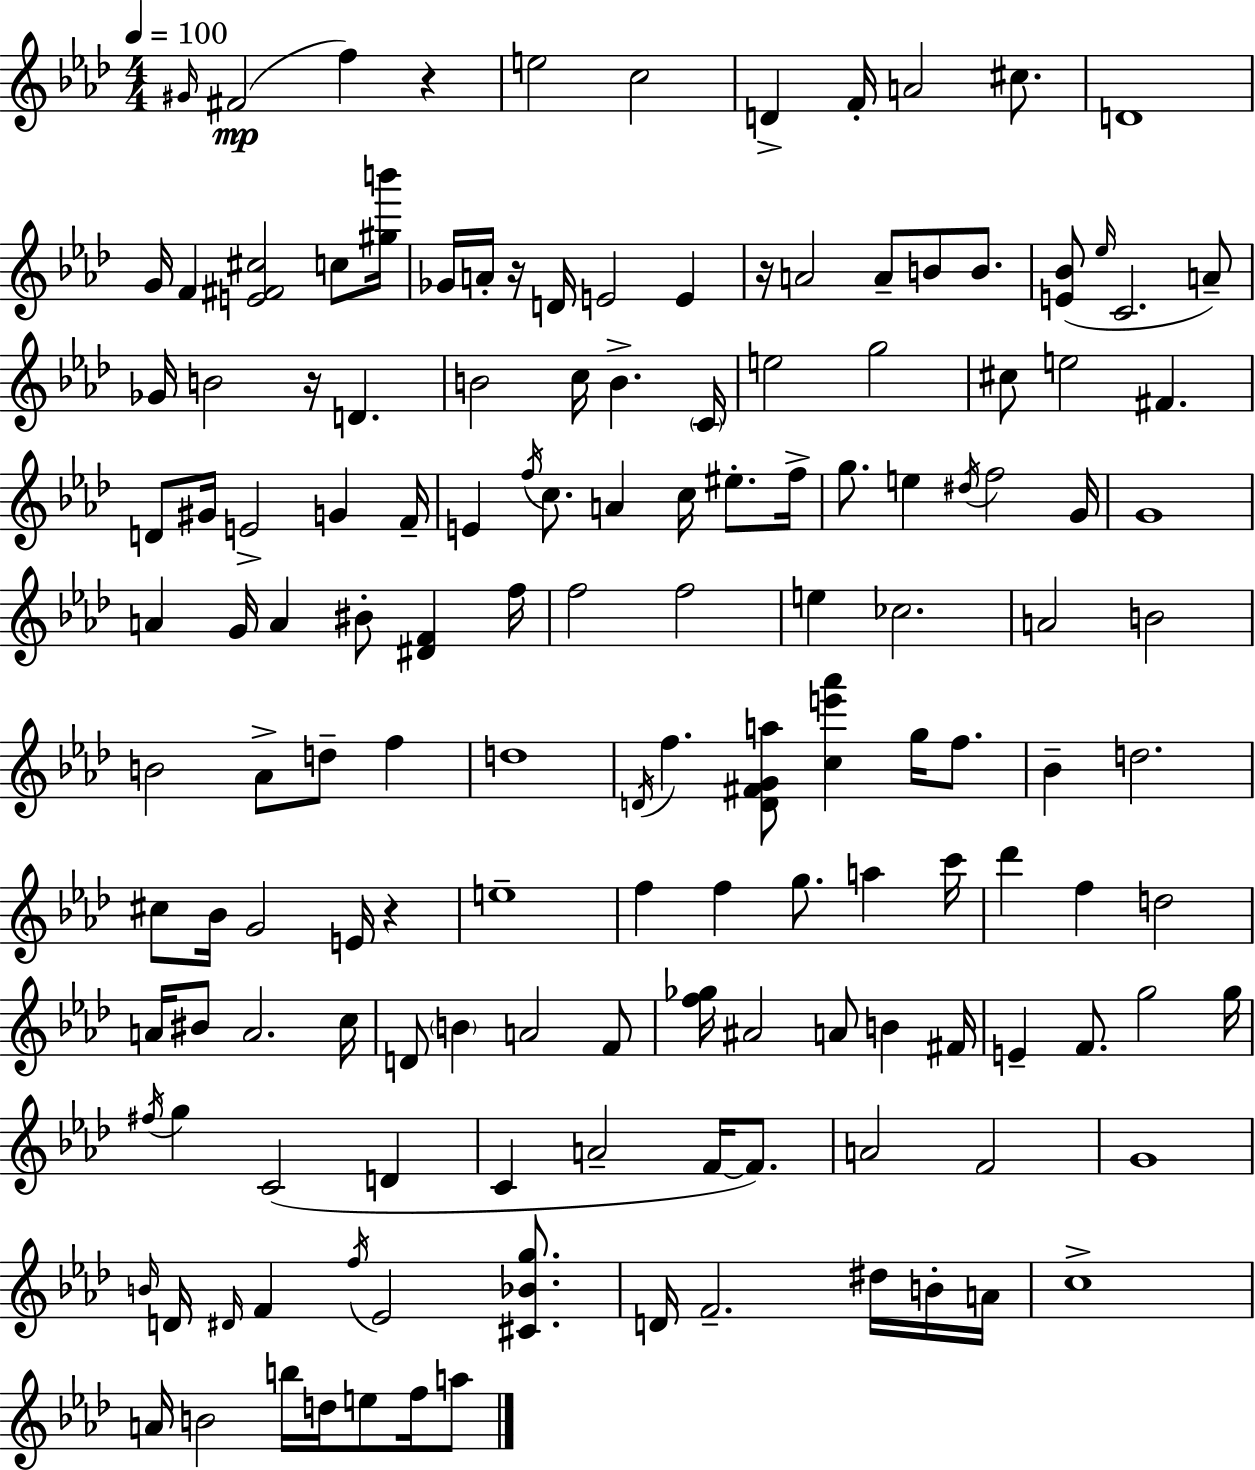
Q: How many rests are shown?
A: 5